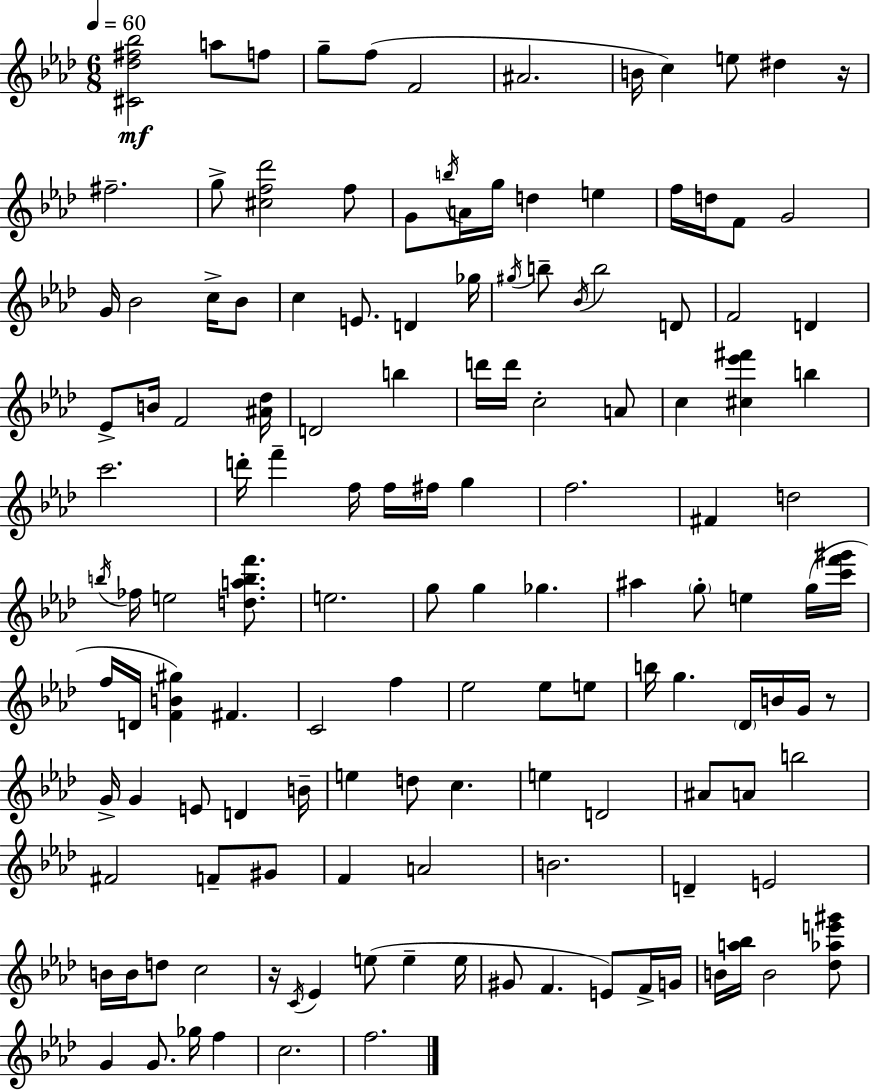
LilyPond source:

{
  \clef treble
  \numericTimeSignature
  \time 6/8
  \key aes \major
  \tempo 4 = 60
  <cis' des'' fis'' bes''>2\mf a''8 f''8 | g''8-- f''8( f'2 | ais'2. | b'16 c''4) e''8 dis''4 r16 | \break fis''2.-- | g''8-> <cis'' f'' des'''>2 f''8 | g'8 \acciaccatura { b''16 } a'16 g''16 d''4 e''4 | f''16 d''16 f'8 g'2 | \break g'16 bes'2 c''16-> bes'8 | c''4 e'8. d'4 ges''16 | \acciaccatura { gis''16 } b''8-- \acciaccatura { bes'16 } b''2 d'8 | f'2 d'4 | \break ees'8-> b'16 f'2 <ais' des''>16 | d'2 b''4 | d'''16 d'''16 c''2-. a'8 | c''4 <cis'' ees''' fis'''>4 b''4 | \break c'''2. | d'''16-. f'''4-- f''16 f''16 fis''16 g''4 | f''2. | fis'4 d''2 | \break \acciaccatura { b''16 } fes''16 e''2 <d'' a'' b'' f'''>8. | e''2. | g''8 g''4 ges''4. | ais''4 \parenthesize g''8-. e''4 g''16( <c''' f''' gis'''>16 | \break f''16 d'16 <f' b' gis''>4) fis'4. | c'2 f''4 | ees''2 ees''8 e''8 | b''16 g''4. \parenthesize des'16 b'16 g'16 r8 | \break g'16-> g'4 e'8 d'4 b'16-- | e''4 d''8 c''4. | e''4 d'2 | ais'8 a'8 b''2 | \break fis'2 f'8-- gis'8 | f'4 a'2 | b'2. | d'4-- e'2 | \break b'16 b'16 d''8 c''2 | r16 \acciaccatura { c'16 } ees'4 e''8( e''4-- e''16 | gis'8 f'4. e'8) f'16-> g'16 | b'16 <a'' bes''>16 b'2 <des'' aes'' e''' gis'''>8 | \break g'4 g'8. ges''16 f''4 | c''2. | f''2. | \bar "|."
}